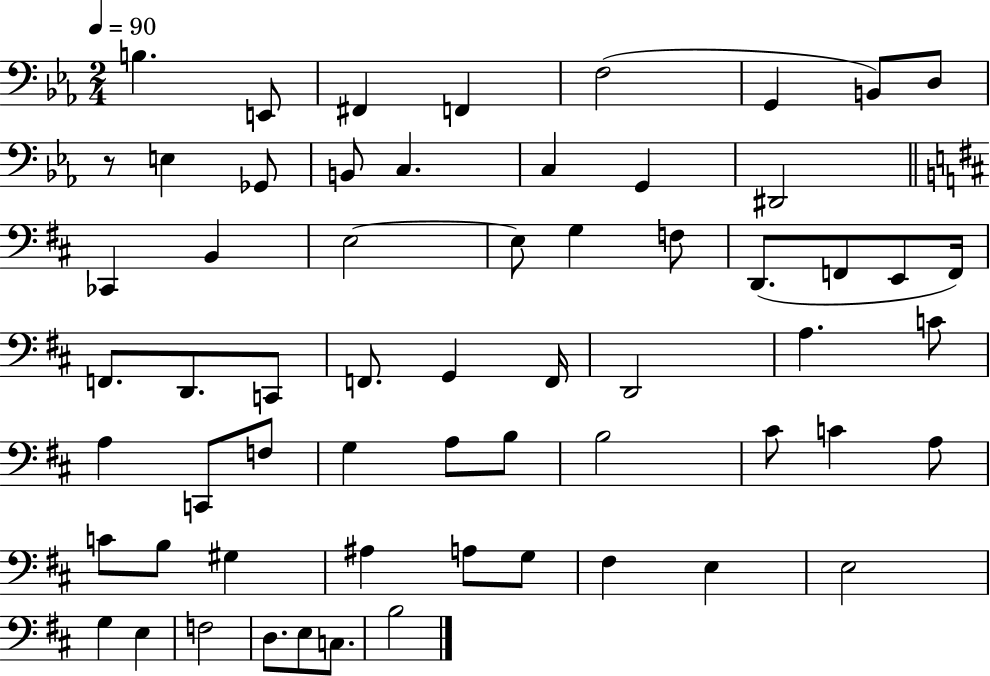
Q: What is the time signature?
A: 2/4